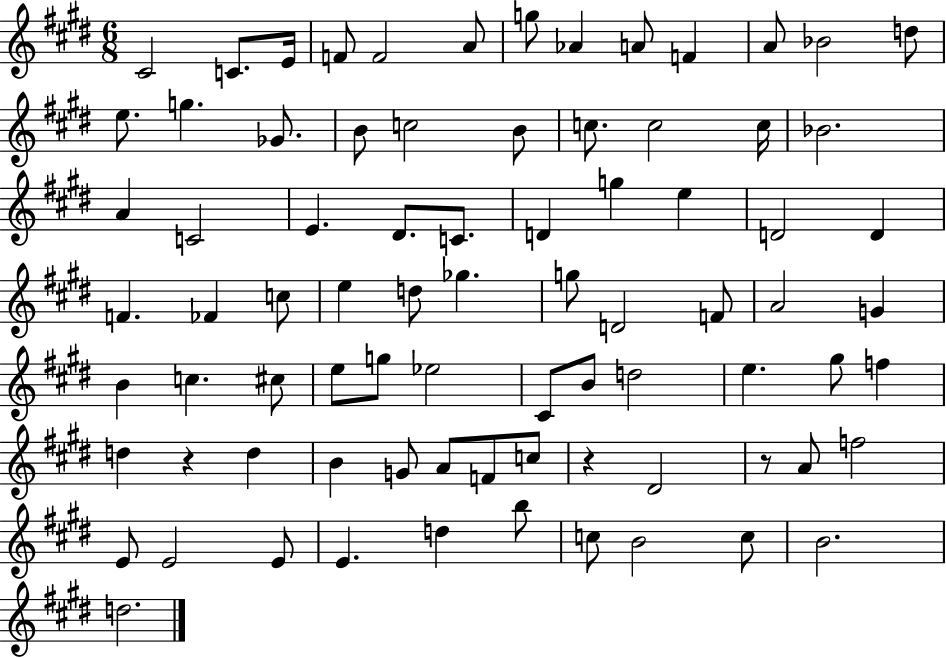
X:1
T:
M:6/8
L:1/8
K:E
C4 =C3/2 E/2 | =F =F4 A | =g _A2 =A =F2 | A _B4 =d |
e3/2 =g3 _G3/2 | B =c4 B | =c3/2 =c4 =c/2 | _B6 |
A2 =C4 | E3 D3/2 =C3/2 | =D2 =g2 e2 | =D4 =D2 |
=F3 _F2 =c | e2 =d _g3 | =g =D4 =F | A4 =G2 |
B2 =c3 ^c | e =g _e4 | C B =d4 | e3 g =f2 |
=d2 z2 =d2 | B2 =G A =F =c | z2 D4 | z A =f4 |
E E4 E | E3 =d2 b | =c B4 =c | B6 |
=d6 |]